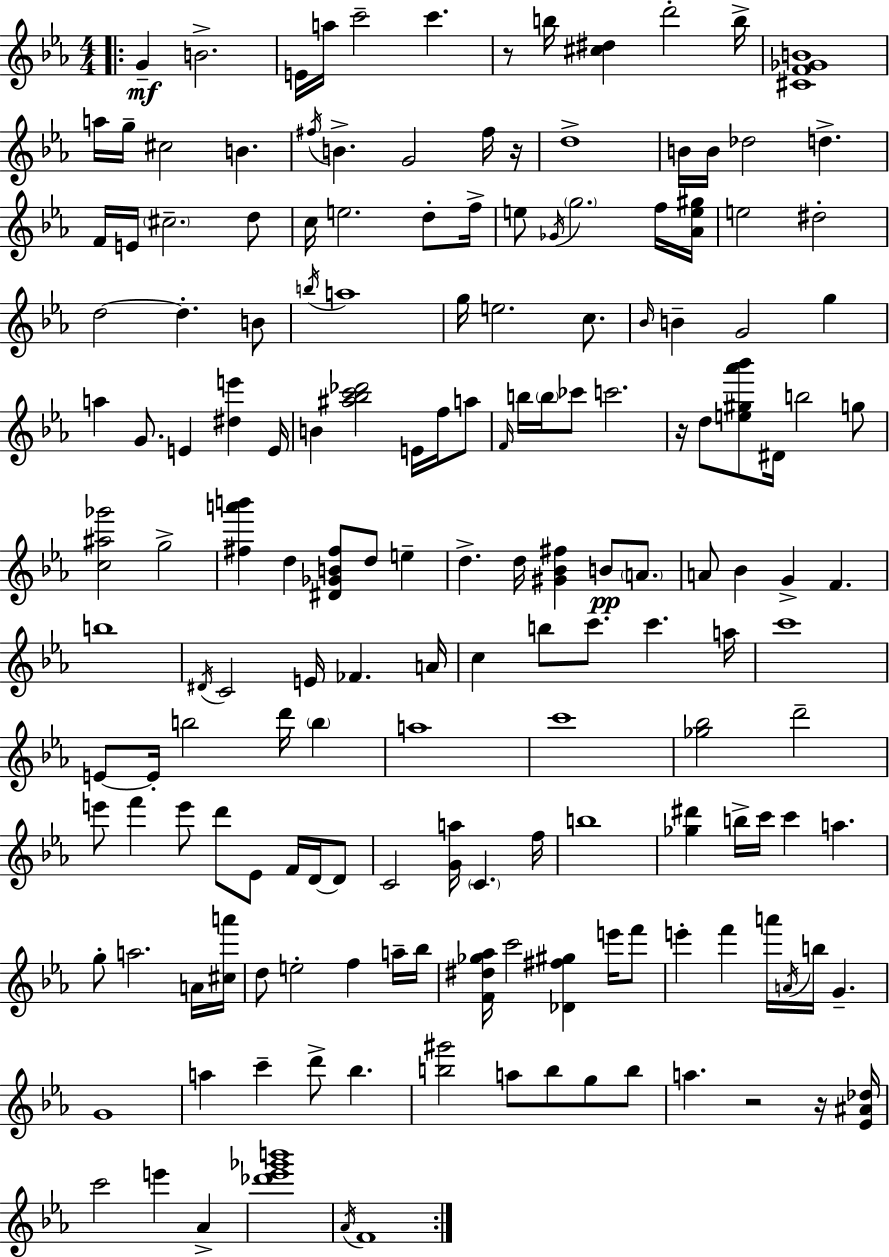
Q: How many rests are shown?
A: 5